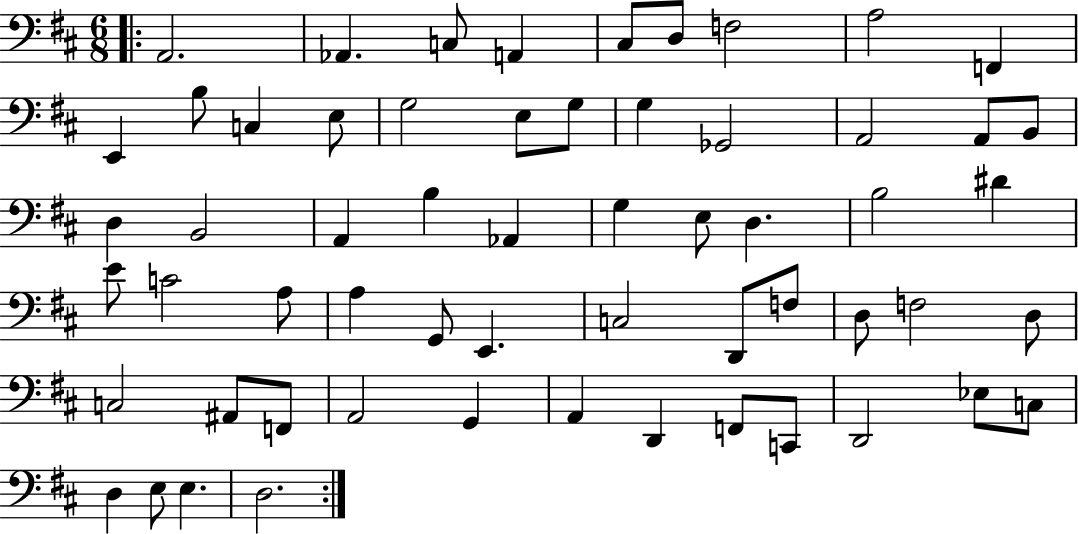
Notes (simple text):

A2/h. Ab2/q. C3/e A2/q C#3/e D3/e F3/h A3/h F2/q E2/q B3/e C3/q E3/e G3/h E3/e G3/e G3/q Gb2/h A2/h A2/e B2/e D3/q B2/h A2/q B3/q Ab2/q G3/q E3/e D3/q. B3/h D#4/q E4/e C4/h A3/e A3/q G2/e E2/q. C3/h D2/e F3/e D3/e F3/h D3/e C3/h A#2/e F2/e A2/h G2/q A2/q D2/q F2/e C2/e D2/h Eb3/e C3/e D3/q E3/e E3/q. D3/h.